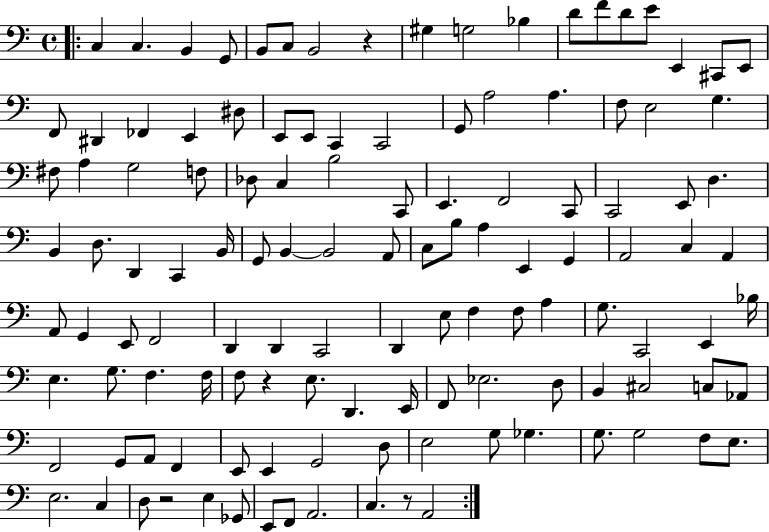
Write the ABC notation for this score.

X:1
T:
M:C
L:1/8
K:C clef=bass
|: C,2 C,3 B,,2 G,, | B,, C, B,,4 z2 | ^G,2 =G,4 _B,2 | D F D E E,,2 ^C,, E,, |
F,, ^D,,2 _F,,2 E,,2 ^D, | E,, E,, C,,2 C,,4 | G,, A,4 A,3 | F, E,4 G,3 |
^F, A,2 G,4 =F, | _D, C,2 B,4 C,, | E,,3 F,,4 C,, | C,,4 E,, D,3 |
B,,2 D,3/2 D,,2 C,,2 B,,/2 | G,, B,,2- B,,4 A,, | C, B, A,2 E,,2 G,,2 | A,,4 C,2 A,,2 |
A,, G,,2 E,, F,,4 | D,,2 D,,2 C,,4 | D,,2 E, F,2 F, A,2 | G,3/2 C,,4 E,,2 _B,/2 |
E,3 G,3/2 F,3 F,/2 | F, z2 E,3/2 D,,3 E,,/2 | F,, _E,6 D, | B,,2 ^C,4 =C, _A,, |
F,,4 G,, A,, F,,2 | E,, E,,2 G,,4 D, | E,4 G, _G,3 | G,3/2 G,4 F, E,3/2 |
E,6 C,2 | D, z4 E,2 _G,, | E,, F,, A,,6 | C,3 z A,,4 :|